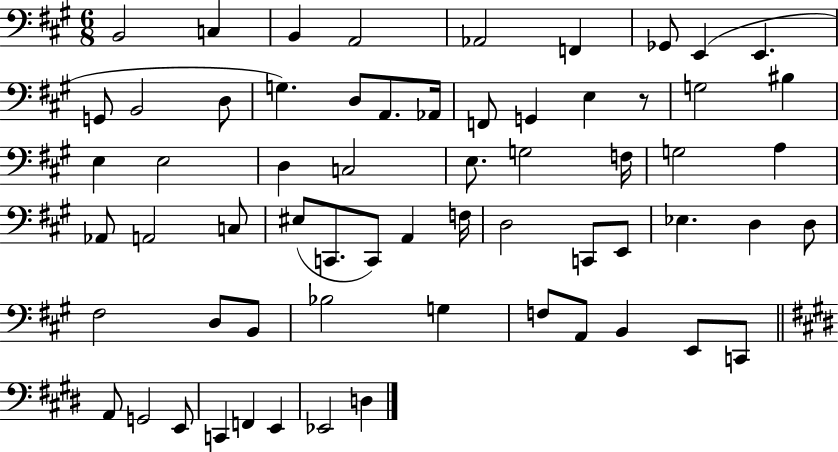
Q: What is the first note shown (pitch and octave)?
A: B2